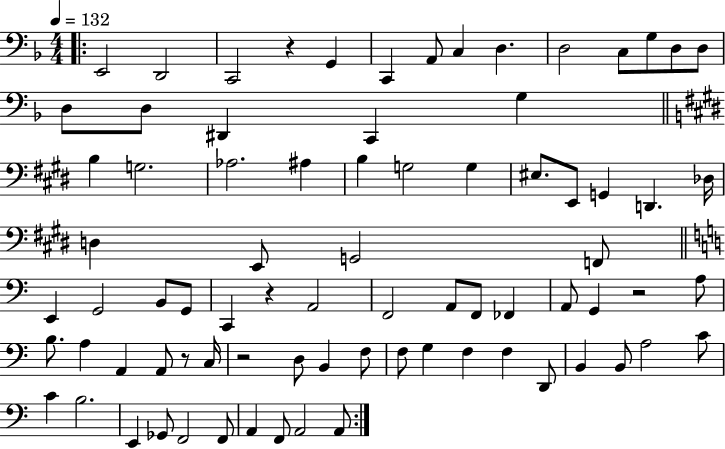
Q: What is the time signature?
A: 4/4